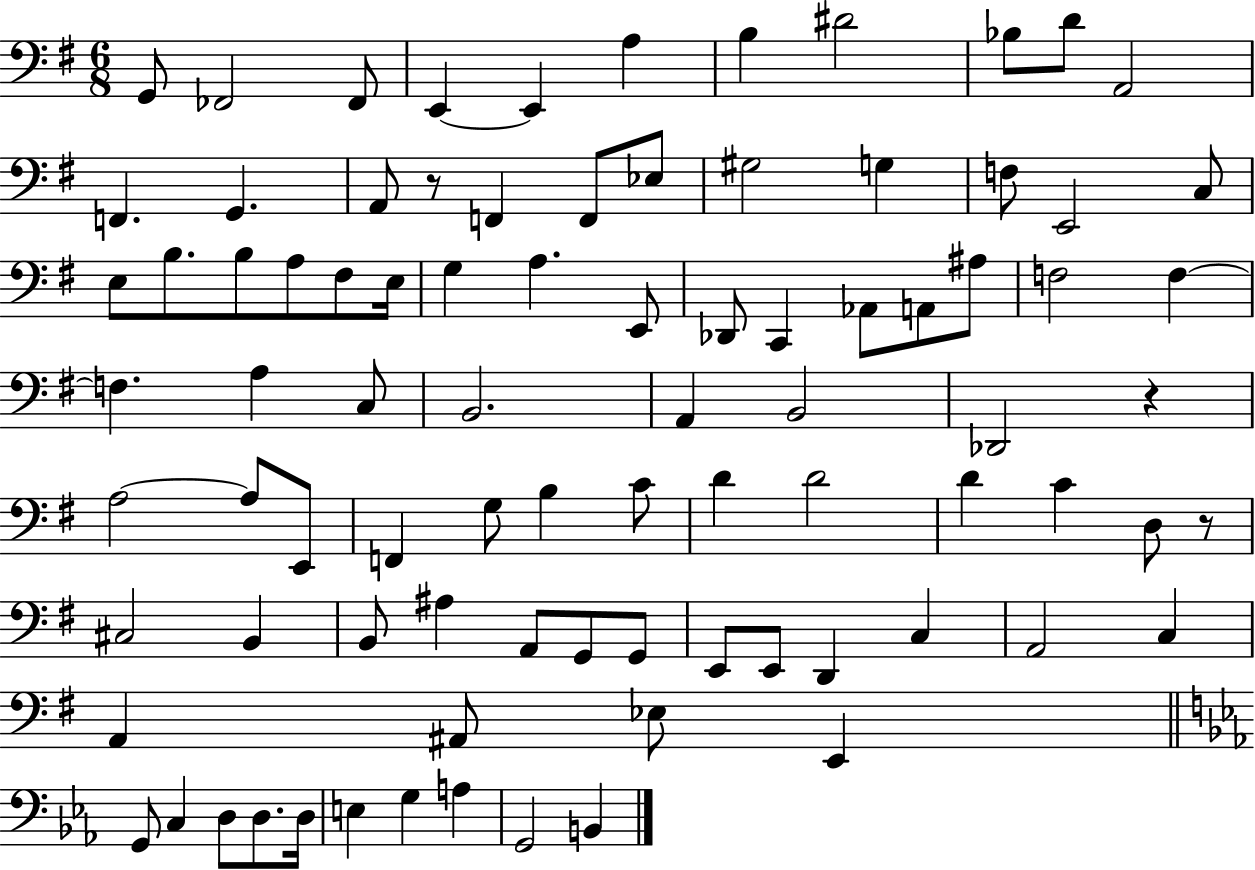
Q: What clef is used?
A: bass